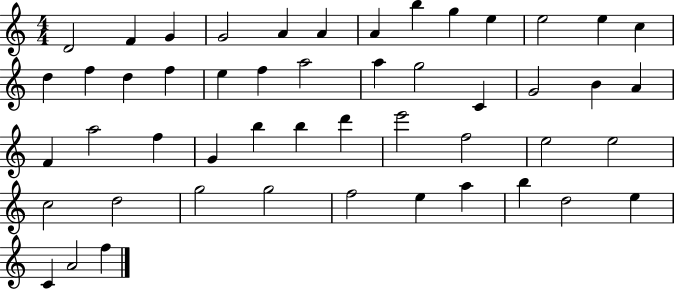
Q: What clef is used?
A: treble